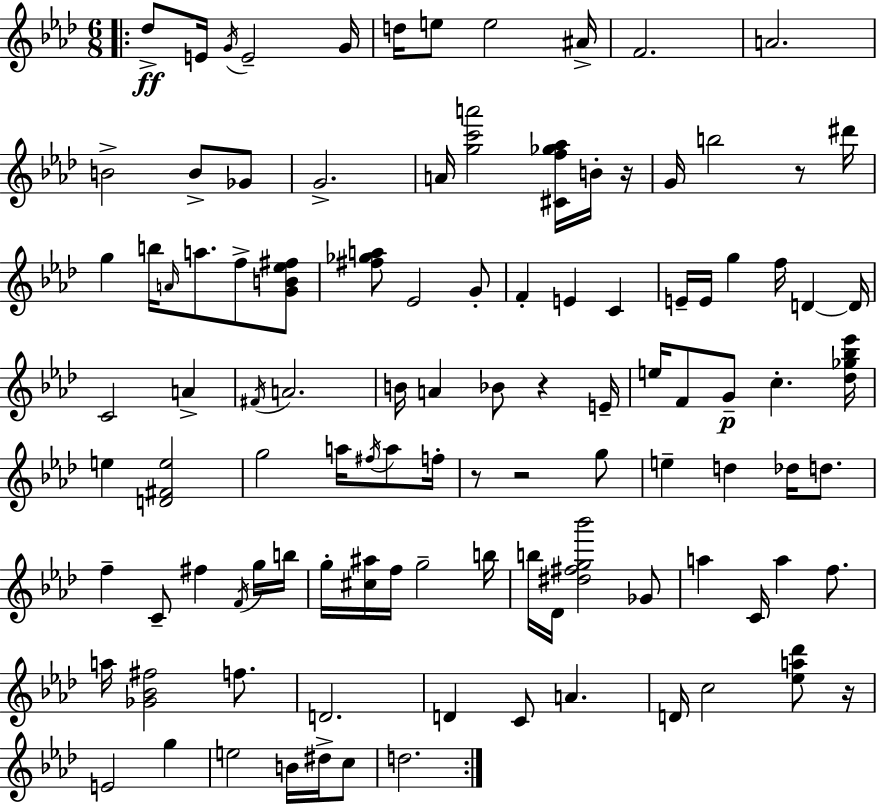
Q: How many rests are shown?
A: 6